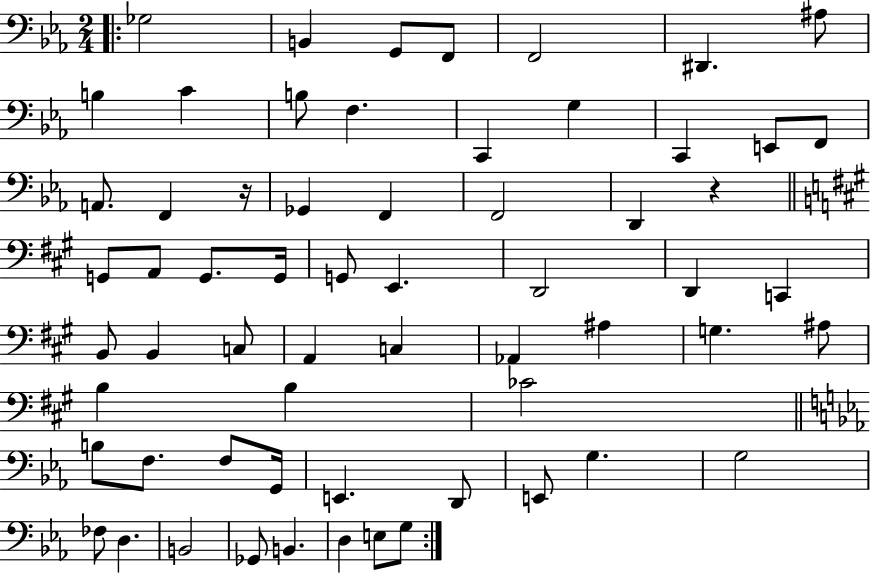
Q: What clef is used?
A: bass